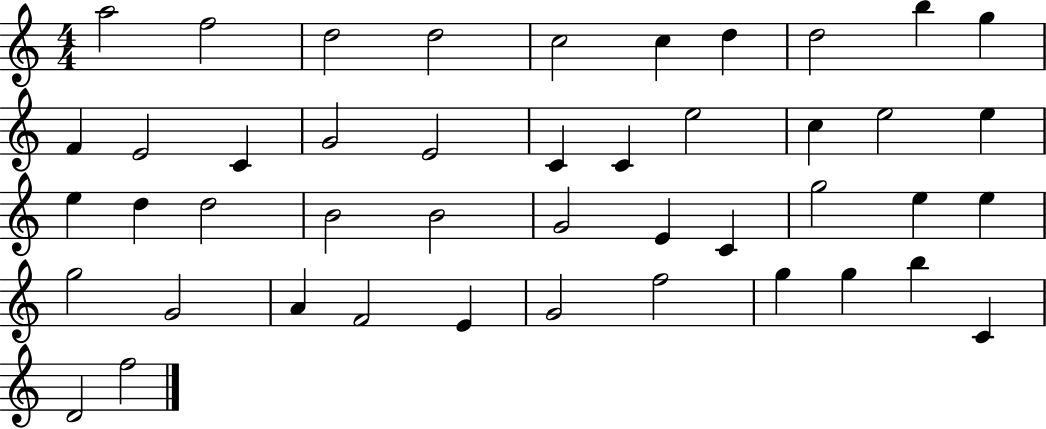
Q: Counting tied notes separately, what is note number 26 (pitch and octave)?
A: B4